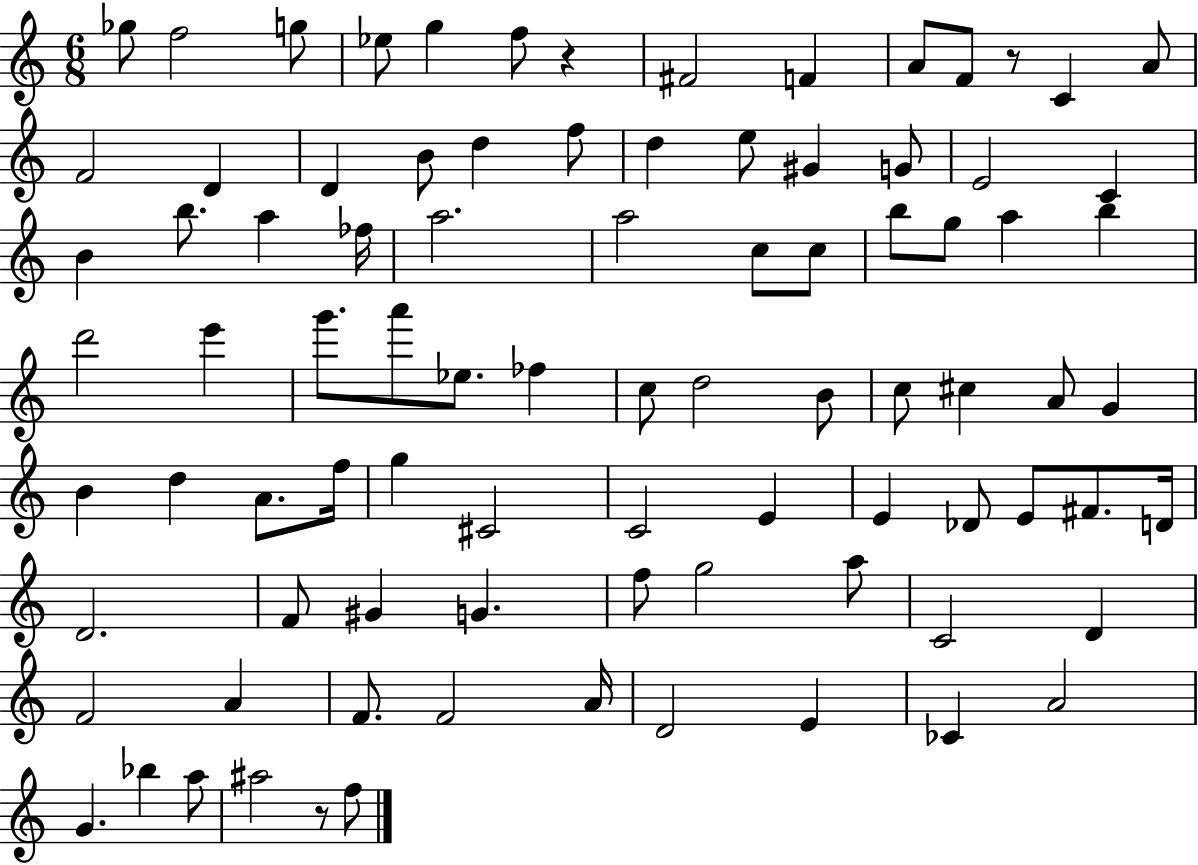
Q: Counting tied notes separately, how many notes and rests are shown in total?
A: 88